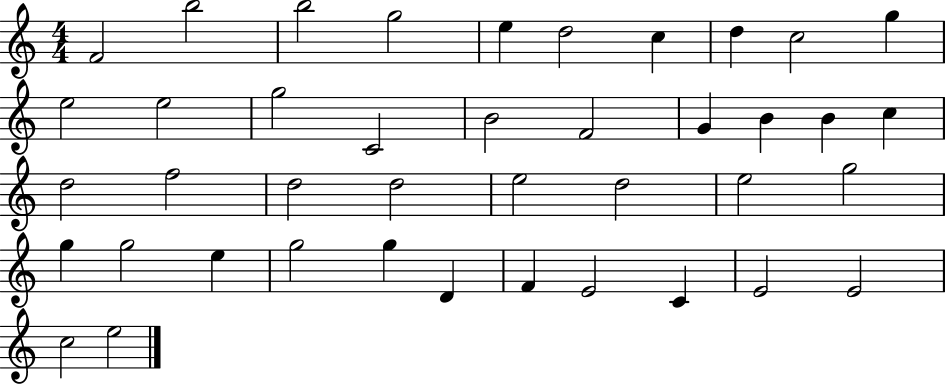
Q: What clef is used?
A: treble